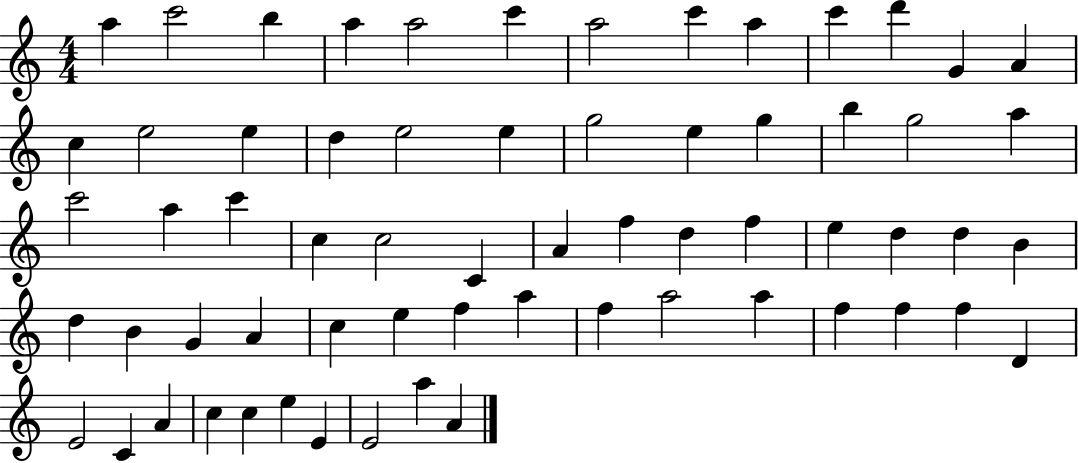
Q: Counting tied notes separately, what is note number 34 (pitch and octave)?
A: D5